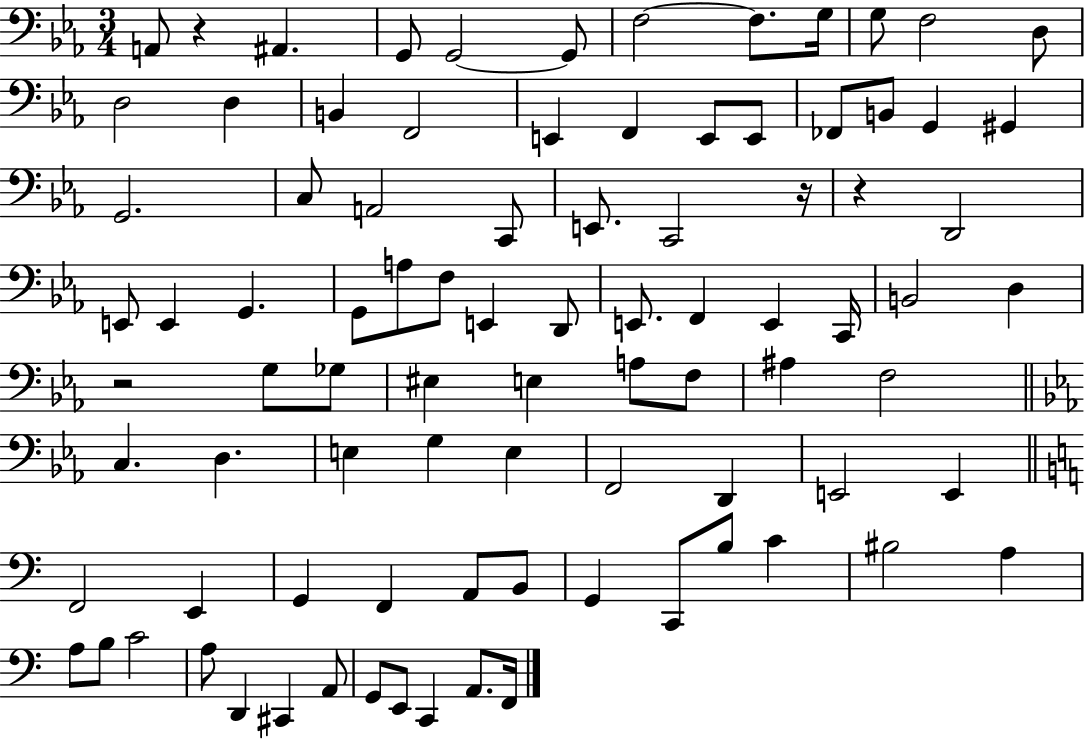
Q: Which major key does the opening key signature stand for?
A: Eb major